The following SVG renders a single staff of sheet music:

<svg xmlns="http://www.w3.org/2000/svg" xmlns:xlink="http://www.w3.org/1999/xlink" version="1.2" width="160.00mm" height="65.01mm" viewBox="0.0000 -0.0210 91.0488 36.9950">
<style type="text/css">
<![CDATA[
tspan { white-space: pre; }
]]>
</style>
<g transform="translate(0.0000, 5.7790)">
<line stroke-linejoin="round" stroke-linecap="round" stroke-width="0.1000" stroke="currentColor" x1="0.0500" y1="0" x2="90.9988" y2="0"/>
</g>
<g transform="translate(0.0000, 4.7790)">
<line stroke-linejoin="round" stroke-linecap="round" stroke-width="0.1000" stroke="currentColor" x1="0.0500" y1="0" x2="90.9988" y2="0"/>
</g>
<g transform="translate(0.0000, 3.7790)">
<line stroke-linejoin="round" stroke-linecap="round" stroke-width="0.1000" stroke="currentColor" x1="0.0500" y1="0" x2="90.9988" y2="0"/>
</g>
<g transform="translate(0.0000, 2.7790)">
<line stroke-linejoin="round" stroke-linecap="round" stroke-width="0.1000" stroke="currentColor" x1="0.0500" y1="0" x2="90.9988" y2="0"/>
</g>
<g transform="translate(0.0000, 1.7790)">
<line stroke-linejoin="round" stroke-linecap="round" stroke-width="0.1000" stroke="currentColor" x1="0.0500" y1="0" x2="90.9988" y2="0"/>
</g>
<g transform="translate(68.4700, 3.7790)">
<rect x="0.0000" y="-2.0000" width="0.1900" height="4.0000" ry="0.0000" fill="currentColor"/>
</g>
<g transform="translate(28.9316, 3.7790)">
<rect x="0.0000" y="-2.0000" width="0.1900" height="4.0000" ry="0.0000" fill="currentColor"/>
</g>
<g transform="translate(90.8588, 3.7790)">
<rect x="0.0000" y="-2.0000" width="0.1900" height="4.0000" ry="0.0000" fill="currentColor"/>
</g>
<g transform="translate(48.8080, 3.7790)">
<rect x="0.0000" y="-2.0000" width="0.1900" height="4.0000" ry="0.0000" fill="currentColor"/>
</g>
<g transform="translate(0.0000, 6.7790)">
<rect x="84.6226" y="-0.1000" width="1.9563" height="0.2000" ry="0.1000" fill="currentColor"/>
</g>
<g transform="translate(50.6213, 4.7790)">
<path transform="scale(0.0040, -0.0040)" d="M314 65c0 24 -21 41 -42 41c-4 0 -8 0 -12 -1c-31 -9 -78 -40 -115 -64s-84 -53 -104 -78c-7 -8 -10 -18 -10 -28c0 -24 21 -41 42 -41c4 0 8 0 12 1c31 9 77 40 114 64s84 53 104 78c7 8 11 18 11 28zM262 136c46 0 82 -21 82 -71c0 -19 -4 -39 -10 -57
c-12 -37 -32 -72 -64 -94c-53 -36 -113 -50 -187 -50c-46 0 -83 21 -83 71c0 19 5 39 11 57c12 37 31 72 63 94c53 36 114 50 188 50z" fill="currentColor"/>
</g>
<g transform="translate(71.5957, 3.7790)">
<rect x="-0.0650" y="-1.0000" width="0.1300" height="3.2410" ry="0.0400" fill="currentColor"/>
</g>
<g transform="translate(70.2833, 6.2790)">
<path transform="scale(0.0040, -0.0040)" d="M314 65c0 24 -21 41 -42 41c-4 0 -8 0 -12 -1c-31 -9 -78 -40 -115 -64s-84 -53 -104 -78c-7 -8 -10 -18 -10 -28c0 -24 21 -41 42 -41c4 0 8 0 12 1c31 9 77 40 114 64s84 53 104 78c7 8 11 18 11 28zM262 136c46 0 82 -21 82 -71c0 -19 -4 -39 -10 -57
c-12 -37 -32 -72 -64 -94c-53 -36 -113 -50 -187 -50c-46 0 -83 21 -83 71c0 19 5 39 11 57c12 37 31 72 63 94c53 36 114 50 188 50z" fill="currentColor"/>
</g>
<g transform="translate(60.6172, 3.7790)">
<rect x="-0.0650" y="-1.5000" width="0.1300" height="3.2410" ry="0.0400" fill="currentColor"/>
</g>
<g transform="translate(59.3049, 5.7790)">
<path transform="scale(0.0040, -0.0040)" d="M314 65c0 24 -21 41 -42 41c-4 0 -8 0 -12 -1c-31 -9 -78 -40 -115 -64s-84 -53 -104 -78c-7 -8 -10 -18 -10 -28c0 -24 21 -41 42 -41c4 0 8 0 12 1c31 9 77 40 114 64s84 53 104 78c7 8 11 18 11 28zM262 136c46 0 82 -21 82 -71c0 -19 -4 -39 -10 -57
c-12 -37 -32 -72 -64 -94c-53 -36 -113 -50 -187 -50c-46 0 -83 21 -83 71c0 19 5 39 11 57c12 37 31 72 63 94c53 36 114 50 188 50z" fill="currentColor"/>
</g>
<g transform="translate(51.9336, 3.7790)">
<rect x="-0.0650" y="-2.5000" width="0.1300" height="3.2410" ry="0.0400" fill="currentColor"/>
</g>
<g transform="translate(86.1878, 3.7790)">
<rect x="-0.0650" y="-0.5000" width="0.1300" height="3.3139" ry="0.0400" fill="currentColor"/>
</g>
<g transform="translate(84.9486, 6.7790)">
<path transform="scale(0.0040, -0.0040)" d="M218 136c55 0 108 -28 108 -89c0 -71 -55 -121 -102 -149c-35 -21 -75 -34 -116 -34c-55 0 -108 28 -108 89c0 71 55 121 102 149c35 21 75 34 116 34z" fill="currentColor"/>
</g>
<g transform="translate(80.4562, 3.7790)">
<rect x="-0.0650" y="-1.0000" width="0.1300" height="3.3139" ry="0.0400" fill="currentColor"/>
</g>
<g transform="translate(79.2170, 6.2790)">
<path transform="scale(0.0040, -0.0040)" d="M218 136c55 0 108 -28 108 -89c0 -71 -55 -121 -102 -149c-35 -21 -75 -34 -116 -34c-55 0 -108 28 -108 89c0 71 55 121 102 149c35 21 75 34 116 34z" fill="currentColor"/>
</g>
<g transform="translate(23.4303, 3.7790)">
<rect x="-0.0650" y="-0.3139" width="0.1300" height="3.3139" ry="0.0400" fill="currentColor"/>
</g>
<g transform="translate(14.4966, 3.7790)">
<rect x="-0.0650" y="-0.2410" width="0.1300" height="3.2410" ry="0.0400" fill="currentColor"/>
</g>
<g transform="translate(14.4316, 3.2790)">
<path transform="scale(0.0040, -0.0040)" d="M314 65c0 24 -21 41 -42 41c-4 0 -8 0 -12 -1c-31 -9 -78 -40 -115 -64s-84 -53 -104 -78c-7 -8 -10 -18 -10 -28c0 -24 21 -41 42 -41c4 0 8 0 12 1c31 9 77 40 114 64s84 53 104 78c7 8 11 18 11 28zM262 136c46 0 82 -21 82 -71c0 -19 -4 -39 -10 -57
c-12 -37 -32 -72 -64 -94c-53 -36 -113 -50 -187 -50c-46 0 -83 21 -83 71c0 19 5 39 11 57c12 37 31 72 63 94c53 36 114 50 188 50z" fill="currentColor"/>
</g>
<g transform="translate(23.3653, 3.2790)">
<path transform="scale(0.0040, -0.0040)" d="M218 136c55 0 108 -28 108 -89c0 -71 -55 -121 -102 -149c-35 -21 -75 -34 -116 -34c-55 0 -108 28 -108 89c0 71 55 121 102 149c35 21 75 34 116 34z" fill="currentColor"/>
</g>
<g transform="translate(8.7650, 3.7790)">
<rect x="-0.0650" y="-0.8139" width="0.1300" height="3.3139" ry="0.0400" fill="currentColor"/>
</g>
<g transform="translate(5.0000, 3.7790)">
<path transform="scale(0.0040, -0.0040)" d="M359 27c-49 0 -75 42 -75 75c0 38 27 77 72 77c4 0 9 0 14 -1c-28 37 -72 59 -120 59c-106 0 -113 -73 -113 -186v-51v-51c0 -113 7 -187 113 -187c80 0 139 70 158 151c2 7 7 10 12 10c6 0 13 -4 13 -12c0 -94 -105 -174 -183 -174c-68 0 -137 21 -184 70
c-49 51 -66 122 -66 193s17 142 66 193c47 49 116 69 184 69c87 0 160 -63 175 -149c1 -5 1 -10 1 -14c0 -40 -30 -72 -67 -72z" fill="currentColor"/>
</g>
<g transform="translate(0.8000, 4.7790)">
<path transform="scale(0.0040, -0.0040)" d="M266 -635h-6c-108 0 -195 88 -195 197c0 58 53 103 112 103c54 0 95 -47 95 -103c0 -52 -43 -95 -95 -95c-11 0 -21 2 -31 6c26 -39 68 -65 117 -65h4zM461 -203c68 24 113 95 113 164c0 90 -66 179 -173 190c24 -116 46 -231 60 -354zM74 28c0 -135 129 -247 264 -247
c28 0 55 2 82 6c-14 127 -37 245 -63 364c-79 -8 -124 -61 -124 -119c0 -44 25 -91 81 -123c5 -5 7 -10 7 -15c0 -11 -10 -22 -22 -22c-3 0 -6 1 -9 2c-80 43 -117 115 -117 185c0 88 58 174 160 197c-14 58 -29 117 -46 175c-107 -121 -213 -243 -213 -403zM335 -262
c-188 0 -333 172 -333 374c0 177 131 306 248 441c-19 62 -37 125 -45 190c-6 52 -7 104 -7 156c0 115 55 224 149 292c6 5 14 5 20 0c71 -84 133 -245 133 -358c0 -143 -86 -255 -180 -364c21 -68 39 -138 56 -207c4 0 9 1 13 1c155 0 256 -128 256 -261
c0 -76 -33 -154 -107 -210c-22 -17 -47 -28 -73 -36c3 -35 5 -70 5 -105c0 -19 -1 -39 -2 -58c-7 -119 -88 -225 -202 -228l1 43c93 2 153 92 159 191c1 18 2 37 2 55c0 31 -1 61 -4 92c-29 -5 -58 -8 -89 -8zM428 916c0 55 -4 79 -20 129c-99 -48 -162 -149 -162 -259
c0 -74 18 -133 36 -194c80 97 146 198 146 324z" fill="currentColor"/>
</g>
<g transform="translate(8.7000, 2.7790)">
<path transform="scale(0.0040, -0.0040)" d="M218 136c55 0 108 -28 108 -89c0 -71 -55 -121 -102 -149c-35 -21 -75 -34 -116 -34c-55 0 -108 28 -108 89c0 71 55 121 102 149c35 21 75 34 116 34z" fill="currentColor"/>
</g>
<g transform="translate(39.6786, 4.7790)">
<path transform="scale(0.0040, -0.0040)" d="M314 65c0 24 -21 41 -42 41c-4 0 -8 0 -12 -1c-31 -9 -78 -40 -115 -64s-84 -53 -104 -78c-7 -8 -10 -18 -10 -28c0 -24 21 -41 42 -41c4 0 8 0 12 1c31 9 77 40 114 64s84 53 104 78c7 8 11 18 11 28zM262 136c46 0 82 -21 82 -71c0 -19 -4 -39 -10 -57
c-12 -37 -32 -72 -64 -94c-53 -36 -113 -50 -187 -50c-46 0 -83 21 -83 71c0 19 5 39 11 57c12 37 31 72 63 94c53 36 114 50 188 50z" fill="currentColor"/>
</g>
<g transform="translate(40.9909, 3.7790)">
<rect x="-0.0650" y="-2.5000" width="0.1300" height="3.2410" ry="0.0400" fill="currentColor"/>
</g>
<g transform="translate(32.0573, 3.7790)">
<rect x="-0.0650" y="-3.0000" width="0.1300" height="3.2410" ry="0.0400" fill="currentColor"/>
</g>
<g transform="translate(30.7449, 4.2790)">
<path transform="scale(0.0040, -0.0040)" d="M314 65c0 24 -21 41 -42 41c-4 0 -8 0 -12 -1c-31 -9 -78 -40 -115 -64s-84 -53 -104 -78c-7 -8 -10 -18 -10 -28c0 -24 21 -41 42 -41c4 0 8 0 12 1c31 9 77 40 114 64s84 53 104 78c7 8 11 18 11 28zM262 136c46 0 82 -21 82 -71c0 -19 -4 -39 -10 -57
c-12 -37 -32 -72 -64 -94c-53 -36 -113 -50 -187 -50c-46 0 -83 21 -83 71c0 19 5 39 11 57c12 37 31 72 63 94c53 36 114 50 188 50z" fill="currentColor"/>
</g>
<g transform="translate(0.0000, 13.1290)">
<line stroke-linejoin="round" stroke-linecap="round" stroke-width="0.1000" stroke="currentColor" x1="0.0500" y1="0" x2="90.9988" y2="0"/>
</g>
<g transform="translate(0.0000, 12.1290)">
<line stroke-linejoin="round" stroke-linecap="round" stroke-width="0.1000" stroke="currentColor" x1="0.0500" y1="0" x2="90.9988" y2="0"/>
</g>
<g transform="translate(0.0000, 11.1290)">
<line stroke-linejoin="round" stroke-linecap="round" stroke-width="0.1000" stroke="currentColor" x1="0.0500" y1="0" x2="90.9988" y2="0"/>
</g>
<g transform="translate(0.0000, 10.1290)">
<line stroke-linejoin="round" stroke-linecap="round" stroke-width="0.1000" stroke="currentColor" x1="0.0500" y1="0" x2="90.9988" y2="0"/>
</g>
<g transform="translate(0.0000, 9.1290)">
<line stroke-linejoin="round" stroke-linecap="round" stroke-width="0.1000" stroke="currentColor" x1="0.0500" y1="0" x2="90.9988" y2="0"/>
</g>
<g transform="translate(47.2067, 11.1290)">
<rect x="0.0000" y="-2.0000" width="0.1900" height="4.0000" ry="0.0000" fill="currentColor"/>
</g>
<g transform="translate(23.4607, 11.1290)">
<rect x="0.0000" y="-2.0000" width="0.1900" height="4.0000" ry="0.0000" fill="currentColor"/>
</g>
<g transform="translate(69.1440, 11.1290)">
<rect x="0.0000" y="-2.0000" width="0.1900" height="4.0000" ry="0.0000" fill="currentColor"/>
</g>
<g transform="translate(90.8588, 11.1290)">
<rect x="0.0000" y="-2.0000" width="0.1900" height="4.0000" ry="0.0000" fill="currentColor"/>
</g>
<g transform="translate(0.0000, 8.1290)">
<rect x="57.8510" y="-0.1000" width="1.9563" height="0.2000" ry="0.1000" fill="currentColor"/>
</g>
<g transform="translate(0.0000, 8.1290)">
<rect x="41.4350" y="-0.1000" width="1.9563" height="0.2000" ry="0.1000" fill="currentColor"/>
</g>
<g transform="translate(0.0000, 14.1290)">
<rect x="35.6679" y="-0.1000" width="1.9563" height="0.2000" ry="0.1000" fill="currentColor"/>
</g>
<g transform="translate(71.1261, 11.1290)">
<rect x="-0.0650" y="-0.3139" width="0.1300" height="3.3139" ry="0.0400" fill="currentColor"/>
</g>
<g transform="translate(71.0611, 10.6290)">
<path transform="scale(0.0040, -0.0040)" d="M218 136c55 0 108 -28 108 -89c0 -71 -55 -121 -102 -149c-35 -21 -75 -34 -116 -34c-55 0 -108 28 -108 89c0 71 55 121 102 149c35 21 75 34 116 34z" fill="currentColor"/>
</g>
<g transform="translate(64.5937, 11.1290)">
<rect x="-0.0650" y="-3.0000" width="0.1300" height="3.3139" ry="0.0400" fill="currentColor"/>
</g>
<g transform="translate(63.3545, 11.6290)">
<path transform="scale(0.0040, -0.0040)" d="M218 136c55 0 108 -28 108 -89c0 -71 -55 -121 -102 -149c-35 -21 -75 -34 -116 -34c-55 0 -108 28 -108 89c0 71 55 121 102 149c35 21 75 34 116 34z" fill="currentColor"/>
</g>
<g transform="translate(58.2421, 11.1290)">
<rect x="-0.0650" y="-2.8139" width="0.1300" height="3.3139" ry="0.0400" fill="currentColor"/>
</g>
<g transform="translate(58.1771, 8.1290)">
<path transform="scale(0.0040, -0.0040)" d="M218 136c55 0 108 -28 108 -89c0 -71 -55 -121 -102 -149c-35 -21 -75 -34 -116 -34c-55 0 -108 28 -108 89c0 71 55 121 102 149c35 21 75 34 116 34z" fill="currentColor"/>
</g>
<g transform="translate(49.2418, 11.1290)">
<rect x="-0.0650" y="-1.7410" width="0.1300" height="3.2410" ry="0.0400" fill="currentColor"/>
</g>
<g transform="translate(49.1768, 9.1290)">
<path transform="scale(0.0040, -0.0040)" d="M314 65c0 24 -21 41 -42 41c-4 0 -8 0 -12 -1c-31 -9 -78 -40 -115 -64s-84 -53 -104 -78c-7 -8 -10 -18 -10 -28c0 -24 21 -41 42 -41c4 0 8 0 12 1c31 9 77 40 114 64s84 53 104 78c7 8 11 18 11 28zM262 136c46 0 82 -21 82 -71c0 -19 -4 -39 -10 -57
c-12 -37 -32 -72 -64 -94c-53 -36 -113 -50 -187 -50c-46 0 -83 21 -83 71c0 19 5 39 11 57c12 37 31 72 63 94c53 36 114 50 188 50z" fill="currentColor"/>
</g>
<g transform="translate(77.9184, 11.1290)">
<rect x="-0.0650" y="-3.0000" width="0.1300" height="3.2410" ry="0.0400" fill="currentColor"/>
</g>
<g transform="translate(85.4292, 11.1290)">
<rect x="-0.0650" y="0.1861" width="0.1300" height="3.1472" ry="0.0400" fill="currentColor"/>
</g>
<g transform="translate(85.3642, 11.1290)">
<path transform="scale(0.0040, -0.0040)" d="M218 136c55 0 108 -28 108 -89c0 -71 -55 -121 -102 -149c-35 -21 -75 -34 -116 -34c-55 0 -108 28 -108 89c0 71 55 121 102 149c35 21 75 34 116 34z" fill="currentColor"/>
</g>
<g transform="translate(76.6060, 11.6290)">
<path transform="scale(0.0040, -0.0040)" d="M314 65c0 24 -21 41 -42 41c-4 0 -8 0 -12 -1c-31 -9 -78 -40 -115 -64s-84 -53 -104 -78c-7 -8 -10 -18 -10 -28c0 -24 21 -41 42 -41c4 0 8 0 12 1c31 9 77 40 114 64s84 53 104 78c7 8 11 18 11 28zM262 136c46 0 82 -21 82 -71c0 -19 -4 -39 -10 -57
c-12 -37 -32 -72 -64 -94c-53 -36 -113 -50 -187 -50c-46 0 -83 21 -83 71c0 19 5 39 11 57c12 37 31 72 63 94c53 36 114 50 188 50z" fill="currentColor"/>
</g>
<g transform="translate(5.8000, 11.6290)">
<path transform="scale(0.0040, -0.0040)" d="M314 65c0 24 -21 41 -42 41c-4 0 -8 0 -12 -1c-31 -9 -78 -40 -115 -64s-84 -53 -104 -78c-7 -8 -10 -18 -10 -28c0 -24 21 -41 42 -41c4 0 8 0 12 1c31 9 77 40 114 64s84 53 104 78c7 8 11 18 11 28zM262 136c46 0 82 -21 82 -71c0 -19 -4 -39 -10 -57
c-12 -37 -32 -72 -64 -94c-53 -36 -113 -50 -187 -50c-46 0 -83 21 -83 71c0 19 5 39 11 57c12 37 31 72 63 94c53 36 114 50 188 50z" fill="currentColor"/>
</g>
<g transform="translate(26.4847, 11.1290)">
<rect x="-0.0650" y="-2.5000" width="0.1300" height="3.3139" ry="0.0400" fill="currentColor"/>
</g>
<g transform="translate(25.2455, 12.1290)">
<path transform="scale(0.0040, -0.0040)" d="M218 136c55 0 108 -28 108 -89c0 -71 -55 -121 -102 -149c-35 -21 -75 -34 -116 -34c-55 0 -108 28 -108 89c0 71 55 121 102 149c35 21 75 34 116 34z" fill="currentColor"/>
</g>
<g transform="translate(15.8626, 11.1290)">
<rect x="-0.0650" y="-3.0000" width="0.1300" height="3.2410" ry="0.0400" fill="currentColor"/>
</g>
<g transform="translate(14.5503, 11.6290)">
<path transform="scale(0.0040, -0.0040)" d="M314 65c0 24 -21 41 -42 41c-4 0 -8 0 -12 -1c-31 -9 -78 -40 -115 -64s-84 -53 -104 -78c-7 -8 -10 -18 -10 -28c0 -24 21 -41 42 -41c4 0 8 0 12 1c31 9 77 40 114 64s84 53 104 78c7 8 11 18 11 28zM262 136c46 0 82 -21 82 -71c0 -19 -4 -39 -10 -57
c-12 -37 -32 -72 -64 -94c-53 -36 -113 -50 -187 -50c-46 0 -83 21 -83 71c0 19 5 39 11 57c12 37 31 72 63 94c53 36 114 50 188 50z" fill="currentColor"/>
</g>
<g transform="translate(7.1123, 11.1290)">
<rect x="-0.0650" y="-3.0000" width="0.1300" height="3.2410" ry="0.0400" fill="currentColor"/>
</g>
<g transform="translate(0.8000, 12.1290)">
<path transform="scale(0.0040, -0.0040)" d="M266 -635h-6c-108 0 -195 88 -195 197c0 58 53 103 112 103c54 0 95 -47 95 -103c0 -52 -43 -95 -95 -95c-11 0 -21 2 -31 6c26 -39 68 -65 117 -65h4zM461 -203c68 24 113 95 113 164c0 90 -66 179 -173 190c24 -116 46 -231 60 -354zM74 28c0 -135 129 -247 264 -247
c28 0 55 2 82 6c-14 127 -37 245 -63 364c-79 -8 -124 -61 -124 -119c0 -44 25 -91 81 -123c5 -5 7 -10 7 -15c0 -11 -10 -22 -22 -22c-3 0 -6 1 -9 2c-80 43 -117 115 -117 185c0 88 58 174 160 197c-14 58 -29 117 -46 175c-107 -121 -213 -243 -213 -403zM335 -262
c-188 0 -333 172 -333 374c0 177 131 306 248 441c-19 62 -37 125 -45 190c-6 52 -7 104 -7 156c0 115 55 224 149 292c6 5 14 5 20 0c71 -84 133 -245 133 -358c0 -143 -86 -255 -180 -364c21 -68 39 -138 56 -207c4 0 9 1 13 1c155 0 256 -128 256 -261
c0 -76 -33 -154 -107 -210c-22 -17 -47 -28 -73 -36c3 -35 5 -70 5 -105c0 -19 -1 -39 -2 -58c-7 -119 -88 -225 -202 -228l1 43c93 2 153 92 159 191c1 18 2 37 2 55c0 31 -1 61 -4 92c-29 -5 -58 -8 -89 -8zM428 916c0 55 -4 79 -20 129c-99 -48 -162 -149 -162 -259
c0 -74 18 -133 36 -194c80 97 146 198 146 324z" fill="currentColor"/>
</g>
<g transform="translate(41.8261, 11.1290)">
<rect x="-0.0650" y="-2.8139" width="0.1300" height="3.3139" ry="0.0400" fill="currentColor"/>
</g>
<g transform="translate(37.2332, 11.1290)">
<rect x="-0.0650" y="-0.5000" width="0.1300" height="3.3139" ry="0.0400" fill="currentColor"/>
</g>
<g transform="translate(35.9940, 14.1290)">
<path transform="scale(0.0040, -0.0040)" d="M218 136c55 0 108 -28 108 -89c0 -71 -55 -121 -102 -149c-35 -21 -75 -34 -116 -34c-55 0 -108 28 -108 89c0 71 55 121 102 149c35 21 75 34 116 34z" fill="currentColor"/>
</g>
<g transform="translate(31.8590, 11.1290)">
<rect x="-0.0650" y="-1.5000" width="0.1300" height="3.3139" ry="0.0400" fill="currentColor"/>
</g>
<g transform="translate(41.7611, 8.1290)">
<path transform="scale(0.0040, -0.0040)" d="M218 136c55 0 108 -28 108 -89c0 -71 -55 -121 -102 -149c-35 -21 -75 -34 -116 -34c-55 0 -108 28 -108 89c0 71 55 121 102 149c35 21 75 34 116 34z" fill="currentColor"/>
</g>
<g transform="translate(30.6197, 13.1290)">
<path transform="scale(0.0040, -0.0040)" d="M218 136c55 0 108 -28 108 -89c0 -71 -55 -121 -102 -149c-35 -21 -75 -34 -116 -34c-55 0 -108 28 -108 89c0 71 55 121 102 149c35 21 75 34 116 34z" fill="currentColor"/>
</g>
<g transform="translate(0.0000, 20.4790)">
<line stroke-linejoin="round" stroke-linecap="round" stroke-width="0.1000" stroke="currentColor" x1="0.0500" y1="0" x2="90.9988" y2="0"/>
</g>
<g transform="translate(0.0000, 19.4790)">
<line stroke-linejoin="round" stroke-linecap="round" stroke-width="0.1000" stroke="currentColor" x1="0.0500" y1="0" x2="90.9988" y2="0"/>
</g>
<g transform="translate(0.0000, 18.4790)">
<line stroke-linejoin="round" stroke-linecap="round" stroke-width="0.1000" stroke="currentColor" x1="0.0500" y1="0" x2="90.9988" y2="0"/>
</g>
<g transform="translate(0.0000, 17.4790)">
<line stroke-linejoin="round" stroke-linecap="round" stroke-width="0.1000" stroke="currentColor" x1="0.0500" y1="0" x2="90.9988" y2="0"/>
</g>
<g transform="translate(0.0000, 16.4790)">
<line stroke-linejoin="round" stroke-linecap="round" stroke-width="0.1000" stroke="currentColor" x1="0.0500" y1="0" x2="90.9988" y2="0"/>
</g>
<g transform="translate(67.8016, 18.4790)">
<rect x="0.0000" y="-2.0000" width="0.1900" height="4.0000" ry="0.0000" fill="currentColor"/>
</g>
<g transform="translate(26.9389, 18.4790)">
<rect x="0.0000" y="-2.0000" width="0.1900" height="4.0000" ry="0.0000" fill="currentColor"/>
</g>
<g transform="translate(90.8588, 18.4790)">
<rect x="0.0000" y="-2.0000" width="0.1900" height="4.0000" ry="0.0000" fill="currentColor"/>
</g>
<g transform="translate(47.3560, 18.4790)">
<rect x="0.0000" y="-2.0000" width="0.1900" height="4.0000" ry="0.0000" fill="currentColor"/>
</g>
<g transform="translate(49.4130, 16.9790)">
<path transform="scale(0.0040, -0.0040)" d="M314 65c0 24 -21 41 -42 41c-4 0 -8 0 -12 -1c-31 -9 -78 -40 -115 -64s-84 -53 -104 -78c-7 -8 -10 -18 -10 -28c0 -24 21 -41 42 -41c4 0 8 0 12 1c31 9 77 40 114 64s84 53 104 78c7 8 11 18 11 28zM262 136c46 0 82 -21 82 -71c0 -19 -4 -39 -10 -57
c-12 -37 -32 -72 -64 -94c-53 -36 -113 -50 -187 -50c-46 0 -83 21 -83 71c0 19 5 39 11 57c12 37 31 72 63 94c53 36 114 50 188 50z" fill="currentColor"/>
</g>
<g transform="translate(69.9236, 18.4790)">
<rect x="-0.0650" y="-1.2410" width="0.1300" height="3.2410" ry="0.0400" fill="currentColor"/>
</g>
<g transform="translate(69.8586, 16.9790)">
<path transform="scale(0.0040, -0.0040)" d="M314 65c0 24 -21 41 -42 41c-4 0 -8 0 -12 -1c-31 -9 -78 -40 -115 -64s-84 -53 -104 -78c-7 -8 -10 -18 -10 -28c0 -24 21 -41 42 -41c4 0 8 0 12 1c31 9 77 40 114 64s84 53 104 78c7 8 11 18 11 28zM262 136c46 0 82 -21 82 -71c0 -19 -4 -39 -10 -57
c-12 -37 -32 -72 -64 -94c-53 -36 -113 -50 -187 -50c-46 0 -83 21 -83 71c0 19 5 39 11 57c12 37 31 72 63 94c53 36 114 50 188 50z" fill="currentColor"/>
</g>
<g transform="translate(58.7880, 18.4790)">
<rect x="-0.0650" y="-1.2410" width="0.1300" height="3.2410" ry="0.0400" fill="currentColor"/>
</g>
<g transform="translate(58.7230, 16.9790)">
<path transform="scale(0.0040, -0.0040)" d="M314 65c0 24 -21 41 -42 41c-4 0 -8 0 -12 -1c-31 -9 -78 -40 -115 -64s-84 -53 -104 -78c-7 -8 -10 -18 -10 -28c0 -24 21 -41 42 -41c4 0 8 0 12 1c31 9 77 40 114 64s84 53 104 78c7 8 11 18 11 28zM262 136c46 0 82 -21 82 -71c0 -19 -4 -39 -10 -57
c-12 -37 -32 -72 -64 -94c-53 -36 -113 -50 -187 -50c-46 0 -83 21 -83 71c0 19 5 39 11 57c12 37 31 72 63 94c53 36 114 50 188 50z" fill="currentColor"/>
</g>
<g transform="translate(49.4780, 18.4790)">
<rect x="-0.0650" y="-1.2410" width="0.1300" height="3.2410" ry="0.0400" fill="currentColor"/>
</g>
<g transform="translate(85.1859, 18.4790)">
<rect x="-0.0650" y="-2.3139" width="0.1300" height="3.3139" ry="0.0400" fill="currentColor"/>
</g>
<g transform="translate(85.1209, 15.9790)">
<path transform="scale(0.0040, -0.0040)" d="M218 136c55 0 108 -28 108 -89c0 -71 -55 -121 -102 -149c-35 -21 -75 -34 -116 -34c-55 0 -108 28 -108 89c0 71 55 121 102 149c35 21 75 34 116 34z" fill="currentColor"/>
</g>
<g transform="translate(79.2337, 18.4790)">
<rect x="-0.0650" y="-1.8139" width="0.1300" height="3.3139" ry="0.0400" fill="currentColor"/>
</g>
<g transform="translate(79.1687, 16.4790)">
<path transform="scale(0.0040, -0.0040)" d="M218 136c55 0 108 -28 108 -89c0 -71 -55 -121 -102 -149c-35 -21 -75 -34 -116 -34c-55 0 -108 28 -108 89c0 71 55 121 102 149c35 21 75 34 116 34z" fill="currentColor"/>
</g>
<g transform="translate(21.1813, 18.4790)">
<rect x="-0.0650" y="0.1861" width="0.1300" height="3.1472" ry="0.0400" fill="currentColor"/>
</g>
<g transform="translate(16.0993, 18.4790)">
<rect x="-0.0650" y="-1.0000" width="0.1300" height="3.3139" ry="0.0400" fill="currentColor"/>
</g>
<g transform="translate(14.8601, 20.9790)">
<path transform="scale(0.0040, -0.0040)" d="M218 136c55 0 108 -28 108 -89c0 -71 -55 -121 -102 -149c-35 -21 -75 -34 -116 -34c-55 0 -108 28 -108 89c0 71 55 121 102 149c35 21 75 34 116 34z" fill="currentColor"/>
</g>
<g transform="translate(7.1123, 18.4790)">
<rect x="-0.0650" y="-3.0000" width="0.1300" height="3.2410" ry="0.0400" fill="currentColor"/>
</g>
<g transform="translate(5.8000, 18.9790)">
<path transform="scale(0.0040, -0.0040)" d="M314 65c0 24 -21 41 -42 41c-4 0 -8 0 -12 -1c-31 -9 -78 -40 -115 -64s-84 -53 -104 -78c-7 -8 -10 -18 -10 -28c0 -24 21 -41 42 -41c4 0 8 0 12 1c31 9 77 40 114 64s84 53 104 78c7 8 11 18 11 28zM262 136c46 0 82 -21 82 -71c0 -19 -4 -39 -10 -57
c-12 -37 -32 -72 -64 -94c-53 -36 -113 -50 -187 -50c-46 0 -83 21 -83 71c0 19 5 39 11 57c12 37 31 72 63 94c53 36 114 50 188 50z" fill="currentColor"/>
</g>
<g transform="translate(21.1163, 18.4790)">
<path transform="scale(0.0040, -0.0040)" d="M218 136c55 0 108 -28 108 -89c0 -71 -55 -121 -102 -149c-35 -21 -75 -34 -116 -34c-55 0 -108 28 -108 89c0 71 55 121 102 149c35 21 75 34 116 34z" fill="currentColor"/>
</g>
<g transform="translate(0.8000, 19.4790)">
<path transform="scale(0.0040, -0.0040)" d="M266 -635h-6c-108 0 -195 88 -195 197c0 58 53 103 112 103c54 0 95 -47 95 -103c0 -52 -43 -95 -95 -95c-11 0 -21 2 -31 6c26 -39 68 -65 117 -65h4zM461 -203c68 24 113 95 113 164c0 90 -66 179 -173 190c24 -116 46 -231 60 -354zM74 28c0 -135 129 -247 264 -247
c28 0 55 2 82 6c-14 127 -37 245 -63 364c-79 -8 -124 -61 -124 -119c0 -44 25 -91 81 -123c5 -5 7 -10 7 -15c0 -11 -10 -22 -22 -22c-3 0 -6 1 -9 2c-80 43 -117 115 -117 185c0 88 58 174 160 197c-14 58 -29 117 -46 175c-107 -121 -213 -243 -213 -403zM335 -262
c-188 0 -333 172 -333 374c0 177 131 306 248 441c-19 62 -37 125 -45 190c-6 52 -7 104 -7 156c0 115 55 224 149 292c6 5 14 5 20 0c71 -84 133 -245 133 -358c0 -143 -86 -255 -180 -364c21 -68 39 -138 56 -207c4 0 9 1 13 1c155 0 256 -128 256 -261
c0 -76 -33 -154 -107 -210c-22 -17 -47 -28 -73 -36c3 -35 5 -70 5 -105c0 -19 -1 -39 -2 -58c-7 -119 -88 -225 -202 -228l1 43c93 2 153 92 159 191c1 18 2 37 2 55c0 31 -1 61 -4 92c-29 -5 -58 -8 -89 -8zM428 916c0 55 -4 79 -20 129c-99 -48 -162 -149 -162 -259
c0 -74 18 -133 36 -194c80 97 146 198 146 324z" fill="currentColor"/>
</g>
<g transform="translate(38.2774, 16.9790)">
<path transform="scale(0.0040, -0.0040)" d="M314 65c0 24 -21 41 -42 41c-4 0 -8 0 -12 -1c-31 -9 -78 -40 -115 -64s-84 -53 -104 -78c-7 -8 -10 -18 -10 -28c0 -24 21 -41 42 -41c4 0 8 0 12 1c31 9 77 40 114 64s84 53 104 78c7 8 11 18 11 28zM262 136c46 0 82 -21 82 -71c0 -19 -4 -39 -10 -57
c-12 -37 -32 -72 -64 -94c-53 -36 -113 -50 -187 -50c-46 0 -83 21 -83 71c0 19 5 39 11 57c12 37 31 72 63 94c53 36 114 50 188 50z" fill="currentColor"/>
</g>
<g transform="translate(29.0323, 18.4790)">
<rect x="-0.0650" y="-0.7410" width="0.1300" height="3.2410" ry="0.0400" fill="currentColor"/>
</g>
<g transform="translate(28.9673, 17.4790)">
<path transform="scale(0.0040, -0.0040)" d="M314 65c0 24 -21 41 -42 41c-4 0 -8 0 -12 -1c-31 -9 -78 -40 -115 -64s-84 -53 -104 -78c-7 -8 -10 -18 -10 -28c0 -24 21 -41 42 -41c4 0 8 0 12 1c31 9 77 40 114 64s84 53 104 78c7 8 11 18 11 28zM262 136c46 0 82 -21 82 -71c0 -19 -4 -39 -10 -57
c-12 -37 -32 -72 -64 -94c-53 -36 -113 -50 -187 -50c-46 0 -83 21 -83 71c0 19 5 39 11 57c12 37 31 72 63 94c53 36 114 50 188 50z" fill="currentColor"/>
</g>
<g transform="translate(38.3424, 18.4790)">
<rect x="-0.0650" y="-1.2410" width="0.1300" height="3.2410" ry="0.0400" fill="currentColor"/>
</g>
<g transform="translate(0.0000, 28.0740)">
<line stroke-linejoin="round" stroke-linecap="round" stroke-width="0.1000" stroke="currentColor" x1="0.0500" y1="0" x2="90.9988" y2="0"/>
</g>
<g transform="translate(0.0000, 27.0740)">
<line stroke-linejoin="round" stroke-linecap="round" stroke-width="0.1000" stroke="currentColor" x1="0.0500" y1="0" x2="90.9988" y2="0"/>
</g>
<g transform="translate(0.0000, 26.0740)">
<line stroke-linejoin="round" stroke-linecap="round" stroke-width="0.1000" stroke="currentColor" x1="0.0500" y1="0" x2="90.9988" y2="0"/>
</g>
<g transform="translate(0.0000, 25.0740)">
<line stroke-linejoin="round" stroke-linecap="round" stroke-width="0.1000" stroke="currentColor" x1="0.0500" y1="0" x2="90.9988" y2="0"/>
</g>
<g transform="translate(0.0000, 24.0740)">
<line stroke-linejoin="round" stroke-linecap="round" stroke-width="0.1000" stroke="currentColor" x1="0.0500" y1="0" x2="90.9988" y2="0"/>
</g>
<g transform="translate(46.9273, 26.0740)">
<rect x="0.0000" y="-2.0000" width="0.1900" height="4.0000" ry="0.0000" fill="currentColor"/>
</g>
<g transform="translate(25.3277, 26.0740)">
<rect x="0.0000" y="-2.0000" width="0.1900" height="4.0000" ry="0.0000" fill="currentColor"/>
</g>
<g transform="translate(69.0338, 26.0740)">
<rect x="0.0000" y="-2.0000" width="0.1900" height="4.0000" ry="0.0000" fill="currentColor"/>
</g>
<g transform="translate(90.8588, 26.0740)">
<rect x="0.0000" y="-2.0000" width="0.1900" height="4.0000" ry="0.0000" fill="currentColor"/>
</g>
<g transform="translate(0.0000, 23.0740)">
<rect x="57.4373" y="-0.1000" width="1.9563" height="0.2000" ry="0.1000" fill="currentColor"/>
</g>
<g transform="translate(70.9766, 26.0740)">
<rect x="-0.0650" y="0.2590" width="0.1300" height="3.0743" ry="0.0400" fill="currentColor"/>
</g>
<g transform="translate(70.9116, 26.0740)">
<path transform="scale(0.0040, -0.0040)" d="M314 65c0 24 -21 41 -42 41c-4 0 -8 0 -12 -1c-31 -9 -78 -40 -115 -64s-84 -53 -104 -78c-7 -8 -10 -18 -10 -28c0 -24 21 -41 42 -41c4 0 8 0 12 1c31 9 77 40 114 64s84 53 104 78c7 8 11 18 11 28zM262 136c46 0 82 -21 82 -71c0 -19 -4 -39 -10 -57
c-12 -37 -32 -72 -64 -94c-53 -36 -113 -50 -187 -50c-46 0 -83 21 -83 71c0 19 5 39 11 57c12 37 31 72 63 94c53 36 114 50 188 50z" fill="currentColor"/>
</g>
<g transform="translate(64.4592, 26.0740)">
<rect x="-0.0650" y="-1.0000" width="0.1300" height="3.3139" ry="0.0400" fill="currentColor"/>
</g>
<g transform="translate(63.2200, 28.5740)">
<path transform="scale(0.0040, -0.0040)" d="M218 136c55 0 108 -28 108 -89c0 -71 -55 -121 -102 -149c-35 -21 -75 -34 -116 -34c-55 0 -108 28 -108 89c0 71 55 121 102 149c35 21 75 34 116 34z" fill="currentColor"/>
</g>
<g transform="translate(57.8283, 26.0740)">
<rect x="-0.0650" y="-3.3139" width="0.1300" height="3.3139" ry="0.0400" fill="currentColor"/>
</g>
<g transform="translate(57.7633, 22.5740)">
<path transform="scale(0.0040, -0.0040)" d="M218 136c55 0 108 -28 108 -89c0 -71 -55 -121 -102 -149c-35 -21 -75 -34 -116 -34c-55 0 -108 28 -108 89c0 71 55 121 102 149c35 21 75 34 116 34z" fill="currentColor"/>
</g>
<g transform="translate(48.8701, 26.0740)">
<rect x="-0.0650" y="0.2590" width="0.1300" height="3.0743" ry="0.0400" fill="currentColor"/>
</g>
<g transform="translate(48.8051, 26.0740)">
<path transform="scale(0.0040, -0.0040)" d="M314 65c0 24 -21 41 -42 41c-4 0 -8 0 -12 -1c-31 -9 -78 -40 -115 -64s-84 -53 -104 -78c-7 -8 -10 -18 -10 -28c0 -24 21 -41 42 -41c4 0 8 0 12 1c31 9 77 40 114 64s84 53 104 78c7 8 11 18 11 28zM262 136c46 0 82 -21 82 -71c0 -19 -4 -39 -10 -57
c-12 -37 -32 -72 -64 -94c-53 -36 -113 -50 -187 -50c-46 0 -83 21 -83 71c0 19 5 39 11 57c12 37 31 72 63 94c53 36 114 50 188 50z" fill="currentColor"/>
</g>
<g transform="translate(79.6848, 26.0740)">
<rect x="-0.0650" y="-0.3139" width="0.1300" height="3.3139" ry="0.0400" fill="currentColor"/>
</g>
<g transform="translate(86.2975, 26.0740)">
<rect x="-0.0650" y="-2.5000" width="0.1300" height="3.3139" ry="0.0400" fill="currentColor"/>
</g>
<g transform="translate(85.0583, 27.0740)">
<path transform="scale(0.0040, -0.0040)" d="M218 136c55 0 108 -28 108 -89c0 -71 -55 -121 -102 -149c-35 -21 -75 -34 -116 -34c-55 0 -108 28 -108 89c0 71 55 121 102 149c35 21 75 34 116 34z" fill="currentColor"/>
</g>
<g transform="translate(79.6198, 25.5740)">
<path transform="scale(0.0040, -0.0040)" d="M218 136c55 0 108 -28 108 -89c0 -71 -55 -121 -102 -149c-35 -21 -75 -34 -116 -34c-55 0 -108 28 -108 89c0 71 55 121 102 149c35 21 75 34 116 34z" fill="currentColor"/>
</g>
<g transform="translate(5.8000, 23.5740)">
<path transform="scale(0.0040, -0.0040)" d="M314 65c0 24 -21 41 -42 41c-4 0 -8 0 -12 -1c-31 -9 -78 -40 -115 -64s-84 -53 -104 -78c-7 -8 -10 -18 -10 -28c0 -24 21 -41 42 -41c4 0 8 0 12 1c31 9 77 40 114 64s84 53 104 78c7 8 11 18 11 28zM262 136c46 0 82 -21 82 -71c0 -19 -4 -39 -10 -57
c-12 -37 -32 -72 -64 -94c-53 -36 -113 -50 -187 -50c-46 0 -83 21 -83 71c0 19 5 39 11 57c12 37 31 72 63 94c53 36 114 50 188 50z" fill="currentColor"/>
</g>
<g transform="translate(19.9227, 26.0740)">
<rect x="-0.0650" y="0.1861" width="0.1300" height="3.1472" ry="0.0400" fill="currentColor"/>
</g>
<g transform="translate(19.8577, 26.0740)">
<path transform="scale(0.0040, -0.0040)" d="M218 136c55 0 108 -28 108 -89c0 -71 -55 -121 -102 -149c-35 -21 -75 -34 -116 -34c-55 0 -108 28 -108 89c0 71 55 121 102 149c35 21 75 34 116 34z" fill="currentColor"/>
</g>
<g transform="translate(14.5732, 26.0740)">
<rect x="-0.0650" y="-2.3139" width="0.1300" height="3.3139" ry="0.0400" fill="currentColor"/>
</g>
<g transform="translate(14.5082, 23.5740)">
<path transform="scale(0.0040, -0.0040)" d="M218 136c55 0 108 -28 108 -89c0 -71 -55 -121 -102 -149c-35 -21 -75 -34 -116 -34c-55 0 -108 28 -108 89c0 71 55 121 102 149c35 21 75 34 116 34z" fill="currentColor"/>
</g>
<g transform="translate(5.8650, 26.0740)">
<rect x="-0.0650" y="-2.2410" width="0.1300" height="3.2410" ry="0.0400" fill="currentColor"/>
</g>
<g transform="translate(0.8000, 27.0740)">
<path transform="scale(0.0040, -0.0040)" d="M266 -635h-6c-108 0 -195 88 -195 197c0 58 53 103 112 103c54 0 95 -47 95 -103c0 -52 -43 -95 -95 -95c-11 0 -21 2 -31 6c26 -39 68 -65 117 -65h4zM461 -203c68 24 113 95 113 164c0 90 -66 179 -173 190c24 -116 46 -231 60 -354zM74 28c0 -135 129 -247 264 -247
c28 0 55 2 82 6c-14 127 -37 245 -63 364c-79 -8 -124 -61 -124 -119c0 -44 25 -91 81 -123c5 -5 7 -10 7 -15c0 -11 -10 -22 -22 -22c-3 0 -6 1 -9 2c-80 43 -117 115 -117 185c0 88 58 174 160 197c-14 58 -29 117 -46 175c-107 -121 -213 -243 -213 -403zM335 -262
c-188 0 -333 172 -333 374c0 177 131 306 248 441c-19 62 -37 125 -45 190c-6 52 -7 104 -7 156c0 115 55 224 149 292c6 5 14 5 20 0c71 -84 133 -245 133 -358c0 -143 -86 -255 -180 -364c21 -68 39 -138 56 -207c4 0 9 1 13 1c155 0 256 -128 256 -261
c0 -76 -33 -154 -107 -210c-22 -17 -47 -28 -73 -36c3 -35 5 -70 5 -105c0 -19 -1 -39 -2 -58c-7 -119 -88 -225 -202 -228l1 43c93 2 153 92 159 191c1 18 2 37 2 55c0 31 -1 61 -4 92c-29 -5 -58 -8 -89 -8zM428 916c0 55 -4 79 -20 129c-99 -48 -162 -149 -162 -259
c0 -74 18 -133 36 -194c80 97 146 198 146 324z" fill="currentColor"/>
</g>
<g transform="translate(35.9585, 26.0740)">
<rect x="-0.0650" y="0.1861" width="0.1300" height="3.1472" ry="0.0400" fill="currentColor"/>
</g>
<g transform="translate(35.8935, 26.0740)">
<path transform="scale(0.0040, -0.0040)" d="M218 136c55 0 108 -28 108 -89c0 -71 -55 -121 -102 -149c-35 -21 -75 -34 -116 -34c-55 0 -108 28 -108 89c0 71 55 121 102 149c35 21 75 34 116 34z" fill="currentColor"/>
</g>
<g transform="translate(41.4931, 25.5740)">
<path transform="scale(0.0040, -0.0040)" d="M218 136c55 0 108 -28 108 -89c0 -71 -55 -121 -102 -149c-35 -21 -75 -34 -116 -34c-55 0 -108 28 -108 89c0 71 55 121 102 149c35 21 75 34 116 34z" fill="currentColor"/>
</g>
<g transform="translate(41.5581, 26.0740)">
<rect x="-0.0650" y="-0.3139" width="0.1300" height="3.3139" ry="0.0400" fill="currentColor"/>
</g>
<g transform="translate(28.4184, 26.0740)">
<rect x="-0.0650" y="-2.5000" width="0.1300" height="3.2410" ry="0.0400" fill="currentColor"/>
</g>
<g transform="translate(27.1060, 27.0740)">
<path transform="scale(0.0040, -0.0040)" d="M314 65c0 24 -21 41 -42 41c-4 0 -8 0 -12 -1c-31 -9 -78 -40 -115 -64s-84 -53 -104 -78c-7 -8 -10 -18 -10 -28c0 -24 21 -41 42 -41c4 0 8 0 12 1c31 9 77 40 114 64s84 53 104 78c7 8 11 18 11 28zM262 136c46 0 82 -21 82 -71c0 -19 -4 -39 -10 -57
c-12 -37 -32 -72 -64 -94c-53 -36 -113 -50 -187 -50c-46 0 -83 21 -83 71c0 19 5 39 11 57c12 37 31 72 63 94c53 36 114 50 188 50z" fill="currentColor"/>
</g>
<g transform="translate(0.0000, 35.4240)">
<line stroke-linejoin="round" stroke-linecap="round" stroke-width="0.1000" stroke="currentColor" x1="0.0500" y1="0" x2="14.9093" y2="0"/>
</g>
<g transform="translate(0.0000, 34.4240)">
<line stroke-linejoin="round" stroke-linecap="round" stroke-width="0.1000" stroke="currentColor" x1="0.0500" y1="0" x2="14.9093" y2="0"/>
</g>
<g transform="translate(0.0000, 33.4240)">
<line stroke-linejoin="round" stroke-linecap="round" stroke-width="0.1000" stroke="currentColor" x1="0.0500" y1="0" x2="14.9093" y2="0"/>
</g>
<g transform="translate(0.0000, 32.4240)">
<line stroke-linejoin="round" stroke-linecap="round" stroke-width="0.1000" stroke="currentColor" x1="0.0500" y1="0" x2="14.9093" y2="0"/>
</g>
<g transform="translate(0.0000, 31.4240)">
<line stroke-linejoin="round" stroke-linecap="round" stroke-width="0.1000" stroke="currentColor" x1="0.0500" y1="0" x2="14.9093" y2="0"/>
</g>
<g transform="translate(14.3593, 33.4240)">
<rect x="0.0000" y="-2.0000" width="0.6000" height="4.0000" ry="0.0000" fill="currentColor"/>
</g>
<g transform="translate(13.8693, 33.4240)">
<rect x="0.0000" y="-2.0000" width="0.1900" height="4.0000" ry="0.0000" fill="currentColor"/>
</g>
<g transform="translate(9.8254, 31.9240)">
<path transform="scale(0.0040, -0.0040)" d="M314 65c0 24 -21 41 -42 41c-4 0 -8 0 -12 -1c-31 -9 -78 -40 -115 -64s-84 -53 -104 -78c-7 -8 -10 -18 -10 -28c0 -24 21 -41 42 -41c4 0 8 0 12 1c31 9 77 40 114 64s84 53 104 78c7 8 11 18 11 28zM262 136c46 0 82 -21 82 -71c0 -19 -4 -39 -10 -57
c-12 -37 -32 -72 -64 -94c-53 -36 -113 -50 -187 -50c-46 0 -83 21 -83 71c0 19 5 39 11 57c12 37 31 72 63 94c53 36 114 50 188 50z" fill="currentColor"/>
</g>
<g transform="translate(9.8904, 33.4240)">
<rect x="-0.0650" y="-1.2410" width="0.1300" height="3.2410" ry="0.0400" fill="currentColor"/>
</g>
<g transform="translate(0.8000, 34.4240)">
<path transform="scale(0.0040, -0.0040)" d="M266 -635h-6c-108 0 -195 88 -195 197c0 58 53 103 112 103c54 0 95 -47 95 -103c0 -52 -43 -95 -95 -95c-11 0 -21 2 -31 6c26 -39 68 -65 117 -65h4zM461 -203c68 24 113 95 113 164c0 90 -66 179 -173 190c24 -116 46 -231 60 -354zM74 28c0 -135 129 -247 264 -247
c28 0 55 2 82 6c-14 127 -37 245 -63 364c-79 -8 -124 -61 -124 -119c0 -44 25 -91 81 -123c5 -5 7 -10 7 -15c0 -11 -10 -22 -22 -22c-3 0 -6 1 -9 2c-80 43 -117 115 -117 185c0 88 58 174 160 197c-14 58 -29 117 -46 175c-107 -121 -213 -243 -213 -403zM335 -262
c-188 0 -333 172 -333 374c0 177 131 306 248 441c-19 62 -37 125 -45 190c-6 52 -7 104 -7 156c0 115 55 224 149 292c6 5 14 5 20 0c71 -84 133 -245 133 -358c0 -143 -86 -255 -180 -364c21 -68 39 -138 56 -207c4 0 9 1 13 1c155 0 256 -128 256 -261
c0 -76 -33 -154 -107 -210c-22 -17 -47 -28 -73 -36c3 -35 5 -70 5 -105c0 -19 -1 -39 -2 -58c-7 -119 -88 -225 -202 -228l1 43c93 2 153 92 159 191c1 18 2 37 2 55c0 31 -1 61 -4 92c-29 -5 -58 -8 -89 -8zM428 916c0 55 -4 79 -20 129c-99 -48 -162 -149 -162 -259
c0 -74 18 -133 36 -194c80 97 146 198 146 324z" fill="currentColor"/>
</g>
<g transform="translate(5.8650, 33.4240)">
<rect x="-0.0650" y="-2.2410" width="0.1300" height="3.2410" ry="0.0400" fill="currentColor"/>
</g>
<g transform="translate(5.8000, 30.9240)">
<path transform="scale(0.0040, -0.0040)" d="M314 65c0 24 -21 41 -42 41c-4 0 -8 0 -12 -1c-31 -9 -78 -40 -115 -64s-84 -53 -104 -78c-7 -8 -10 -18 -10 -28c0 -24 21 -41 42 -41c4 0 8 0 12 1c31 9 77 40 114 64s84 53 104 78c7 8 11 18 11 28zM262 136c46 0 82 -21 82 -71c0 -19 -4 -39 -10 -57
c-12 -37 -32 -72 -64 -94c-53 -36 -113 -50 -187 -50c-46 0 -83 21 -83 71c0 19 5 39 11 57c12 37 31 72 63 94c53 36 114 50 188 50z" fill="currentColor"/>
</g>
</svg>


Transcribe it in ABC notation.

X:1
T:
M:C
L:1/8
K:C
d2 c4 c2 | A4 G4 | G4 E4 | D4 D2 C2 |
A4 A4 | G2 E2 C2 a2 | f4 a2 A2 | c2 A4 B2 |
A4 D2 B2 | d4 e4 | e4 e4 | e4 f2 g2 |
g4 g2 B2 | G4 B2 c2 | B4 b2 D2 | B4 c2 G2 |
g4 e4 |]